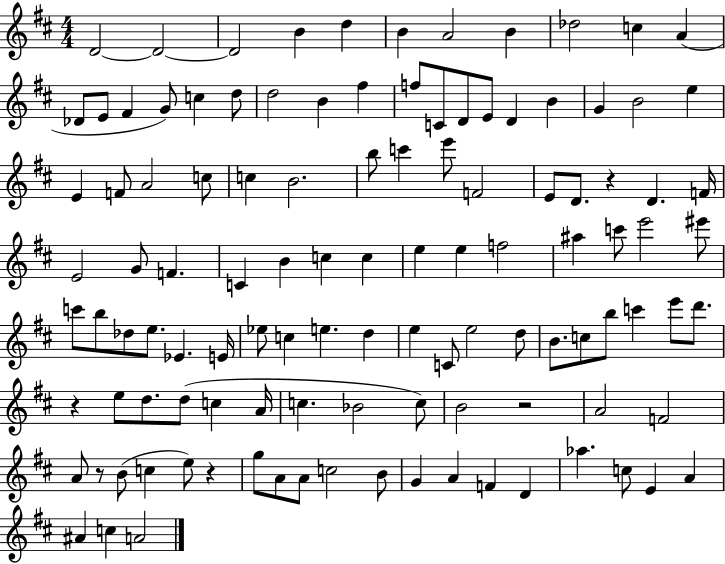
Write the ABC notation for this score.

X:1
T:
M:4/4
L:1/8
K:D
D4- D4- | D4 B2 d2 | B2 A4 B2 | _d4 =c2 (A2 |
_D E F2 G) =c2 =d | d4 B2 f2 | =f =C D E D2 B2 | G2 B4 e2 |
E2 =F A4 =c | =c2 B6 | b =c'2 e' =F4 | E D3/2 z2 D3 =F/2 |
E4 G =F3 | =C2 B2 =c2 =c2 | e2 e2 =f4 | ^a2 =c' e'4 ^e' |
=c' b _d e3/2 _E3 =E/2 | _e =c2 =e3 d2 | e2 =C e4 d | B3/2 =c b =c'2 e' d'3/2 |
z2 e d3/2 (d =c2 A/2 | =c3 _B4 =c) | B4 z4 | A4 =F4 |
A z (B =c2 e) z2 | g A A =c4 B | G2 A2 =F2 D2 | _a3 =c E2 =A2 |
^A2 =c2 =A4 |]